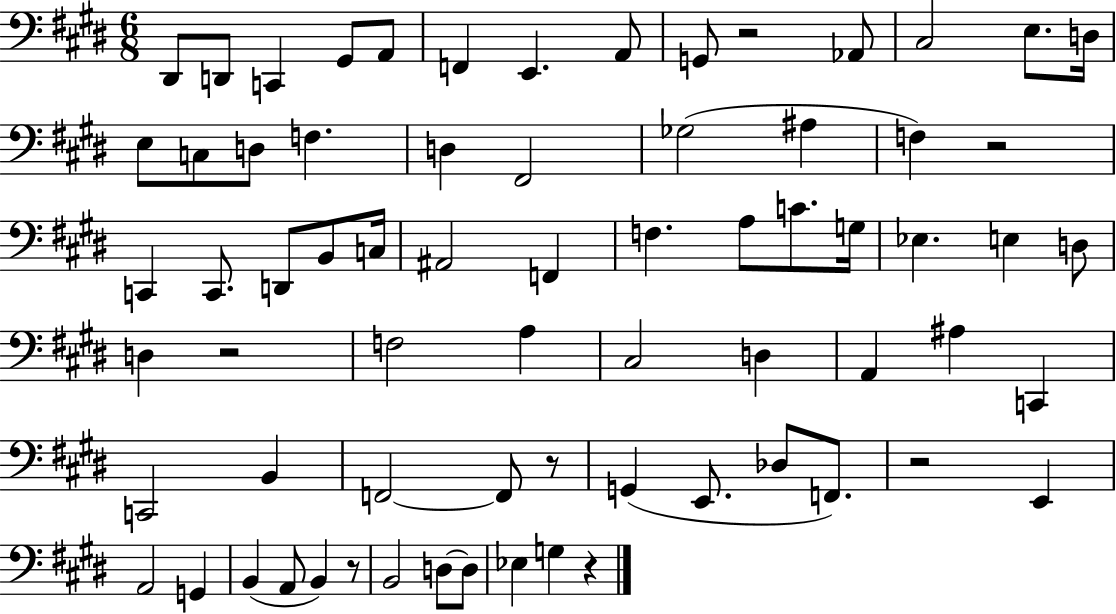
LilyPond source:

{
  \clef bass
  \numericTimeSignature
  \time 6/8
  \key e \major
  dis,8 d,8 c,4 gis,8 a,8 | f,4 e,4. a,8 | g,8 r2 aes,8 | cis2 e8. d16 | \break e8 c8 d8 f4. | d4 fis,2 | ges2( ais4 | f4) r2 | \break c,4 c,8. d,8 b,8 c16 | ais,2 f,4 | f4. a8 c'8. g16 | ees4. e4 d8 | \break d4 r2 | f2 a4 | cis2 d4 | a,4 ais4 c,4 | \break c,2 b,4 | f,2~ f,8 r8 | g,4( e,8. des8 f,8.) | r2 e,4 | \break a,2 g,4 | b,4( a,8 b,4) r8 | b,2 d8~ d8 | ees4 g4 r4 | \break \bar "|."
}